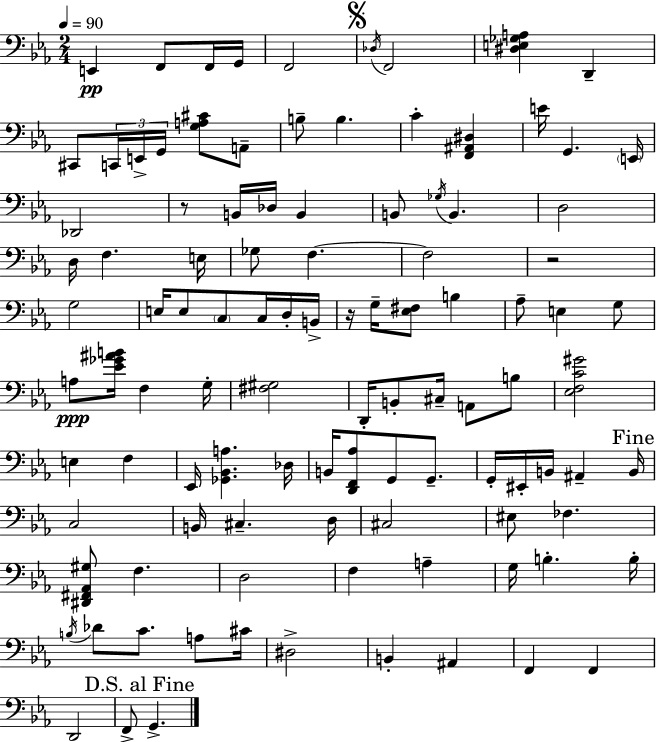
X:1
T:
M:2/4
L:1/8
Q:1/4=90
K:Cm clef=bass
!pp!=E,,2 F,, F,,/2 G,,/2 | F,,4 !segno!| {/_D,/2} F,,4 | [^D,=E,_G,=A,]2 !tenuto!=D,,2 |
^C,, (3=C,,/2 !accent!=E,,/2 G,,/2 [G,=A,^C] !tenuto!=A,, | !tenuto!=B, =B,3 | .C2 [F,,^A,,^D,]2 | =E/2 G,,3 =E,,/2 |
_D,,4 | z =B,,/2 _D,/2 =B,,2 | =B,, {/_G,/2} =B,,3 | D,4 |
D,/2 F,3 =E,/2 | _G, F,3- | F,4 | z4 |
G,4 | =E,/2 =E, C, C,/2 .D,/2 !accent!=B,,/2 | z/2 !tenuto!G,/2 [E,^F,] =B,2 | !tenuto!A, =E,2 G, |
!ppp!=A, [E_G^A=B]/2 F,2 .=G,/2 | [^F,^G,]4 | .D,,/2 .=B,, !tenuto!^C,/2 =A,, =B, | [E,F,C^G]4 |
=E,2 F,2 | E,,/2 [_G,,B,,=A,]3 _D,/2 | =B,,/2 [D,,F,,A,] G,, !tenuto!G,,3/2 | .G,,/2 .^E,,/2 =B,,/2 !tenuto!^A,,2 =B,,/2 "^Fine"|
C,4 | =B,,/2 !tenuto!^C,3 D,/2 | ^C,4 | ^E, _F,3 |
[^D,,^F,,A,,^G,] =F,3 | D,4 | F,2 !tenuto!=A,2 | G,/2 .=B,3 .=B,/2 |
{/=B,/2} _D C3/2 =A, ^C/2 | !accent!^D,4 | .=B,,2 ^A,,2 | F,,2 F,,2 |
D,,4 | !accent!F,, !accent!G,,3 "^D.S. al Fine"|]